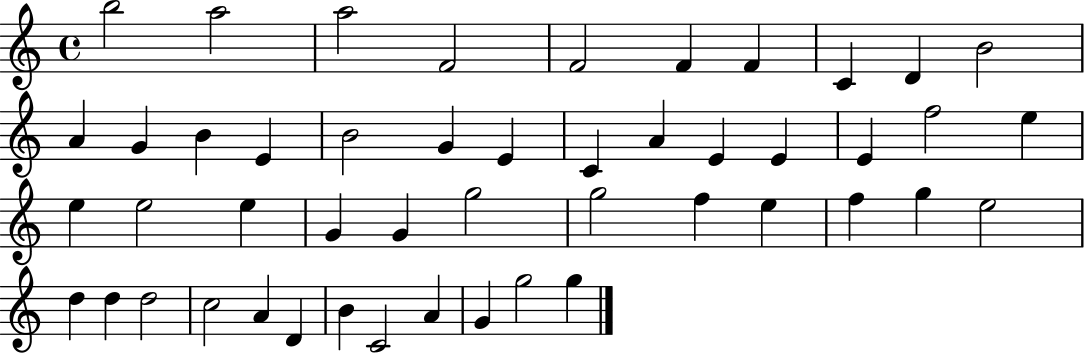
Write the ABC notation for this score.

X:1
T:
M:C
L:1/8
K:C
b4 a4 | a4 F4 | F4 F2 F2 | C2 D2 B4 |
A2 G2 B2 E2 | B4 G2 E2 | C2 A2 E2 E2 | E2 f4 e2 |
e2 e4 e2 | G2 G2 g4 | g4 f2 e2 | f2 g2 e4 |
d2 d2 d4 | c4 A2 D2 | B2 C4 A2 | G2 g4 g2 |]